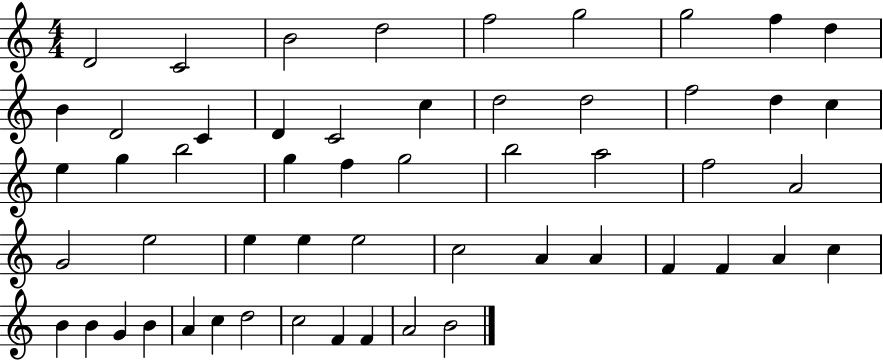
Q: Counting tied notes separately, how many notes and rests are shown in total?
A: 54